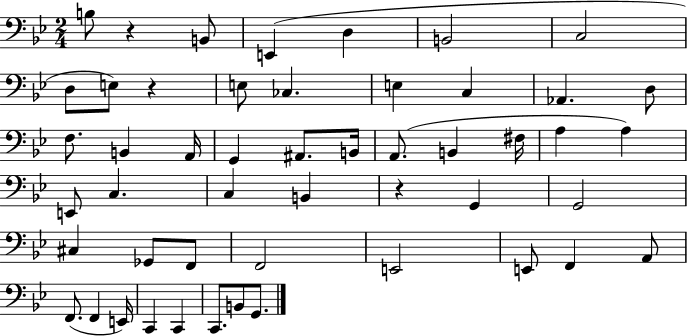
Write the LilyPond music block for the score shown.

{
  \clef bass
  \numericTimeSignature
  \time 2/4
  \key bes \major
  b8 r4 b,8 | e,4( d4 | b,2 | c2 | \break d8 e8) r4 | e8 ces4. | e4 c4 | aes,4. d8 | \break f8. b,4 a,16 | g,4 ais,8. b,16 | a,8.( b,4 fis16 | a4 a4) | \break e,8 c4. | c4 b,4 | r4 g,4 | g,2 | \break cis4 ges,8 f,8 | f,2 | e,2 | e,8 f,4 a,8 | \break f,8.( f,4 e,16) | c,4 c,4 | c,8. b,8 g,8. | \bar "|."
}